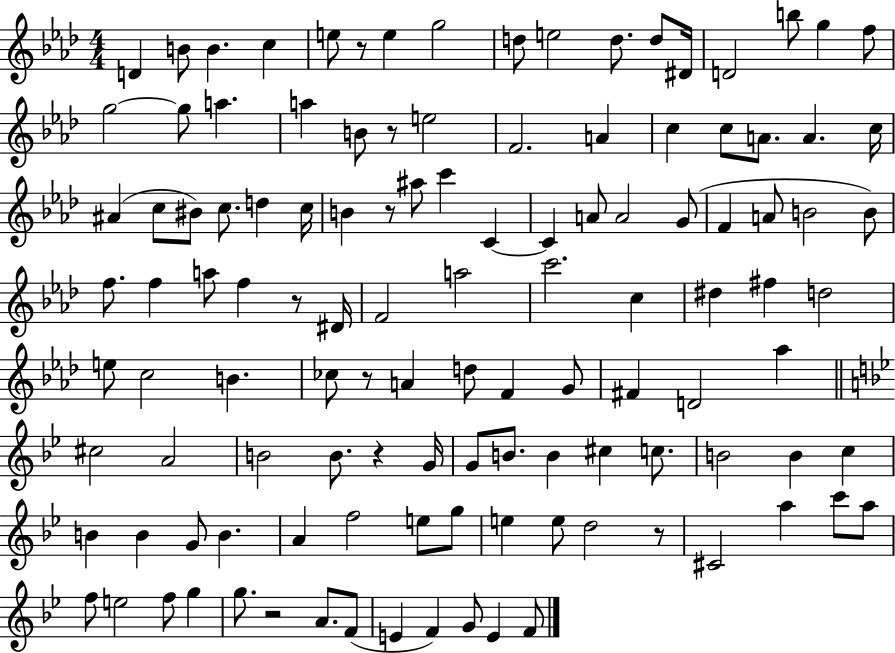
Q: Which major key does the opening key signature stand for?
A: Ab major